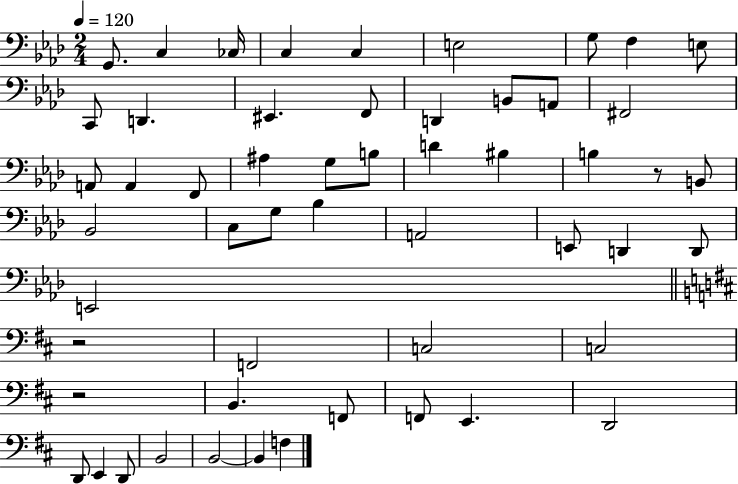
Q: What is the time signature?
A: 2/4